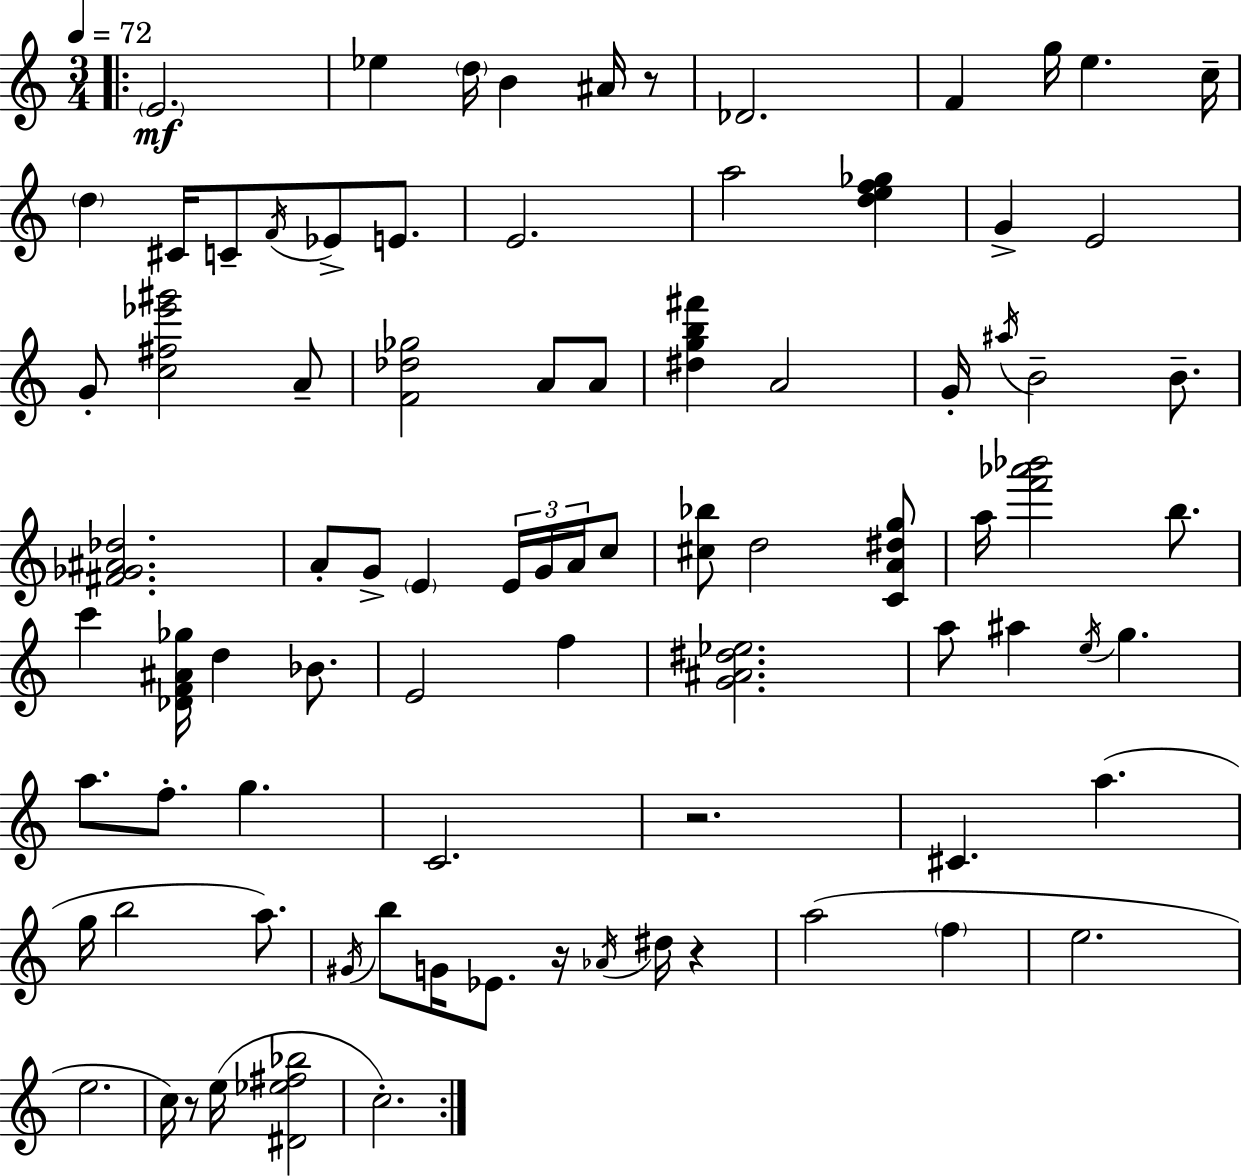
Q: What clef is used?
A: treble